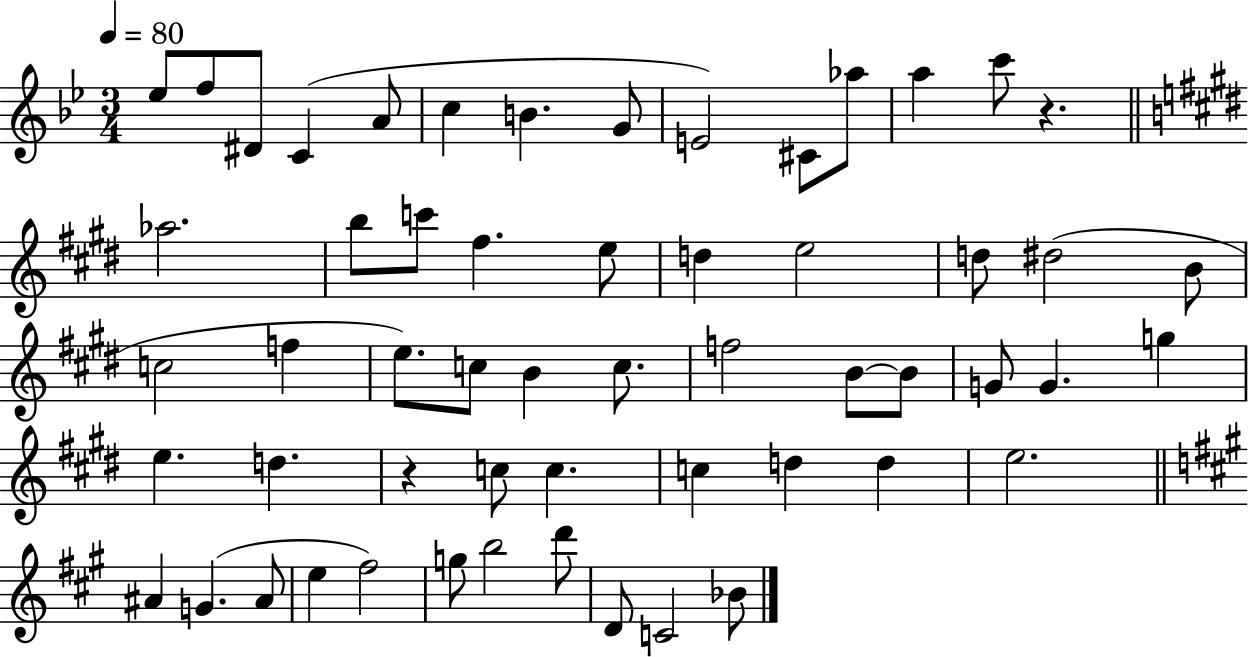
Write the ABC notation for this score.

X:1
T:
M:3/4
L:1/8
Q:1/4=80
K:Bb
e f ^D (C2 A | c2 =B3 G | =E4) ^C _a | a2 c' z3 ||
K:E
_a6 | b =c' f3 e | =d2 e4 | =d (^d4 B |
=c4 =f2 | e3/2) =c B2 =c3/2 | =f4 B- B | =G =G3 =g2 |
e3 =d3 | z2 =c =c3 | =c2 =d2 =d2 | e6 ||
K:A
^A2 (=G3 ^A | e2 f4) | =g b4 d' | D =C4 _B |]